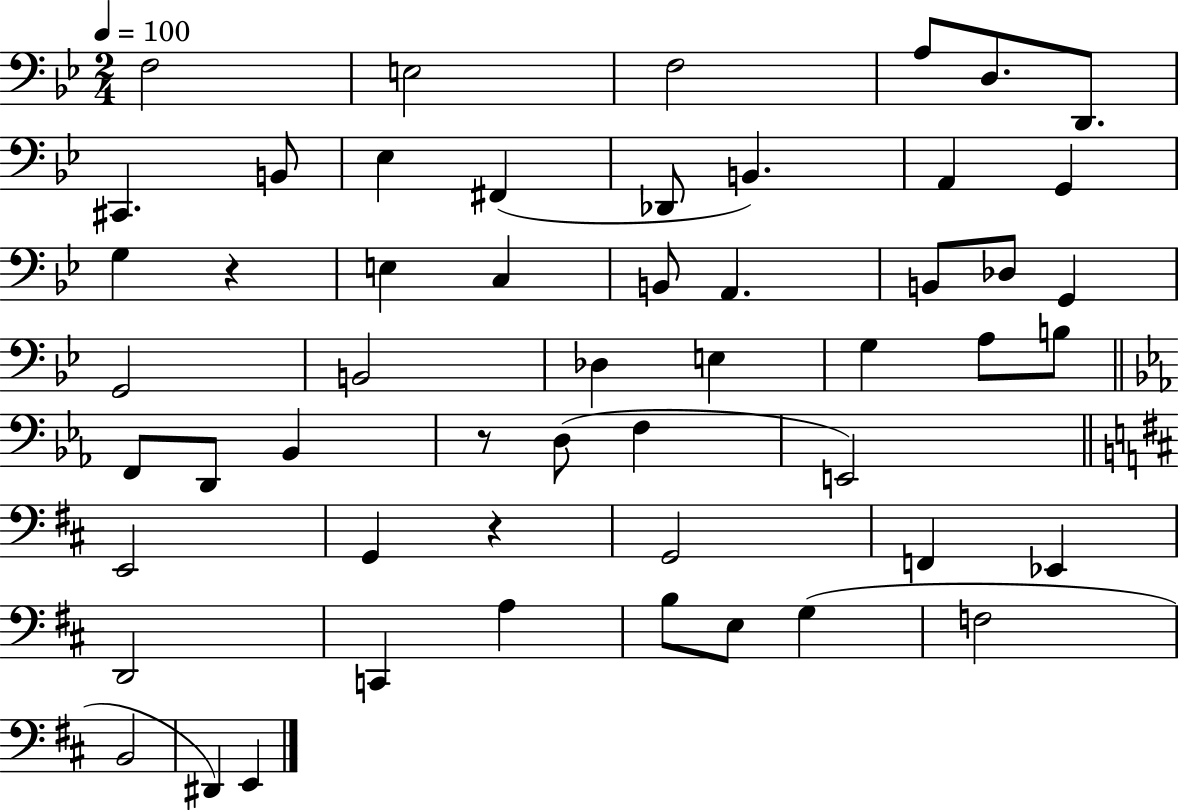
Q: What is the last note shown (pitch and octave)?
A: E2